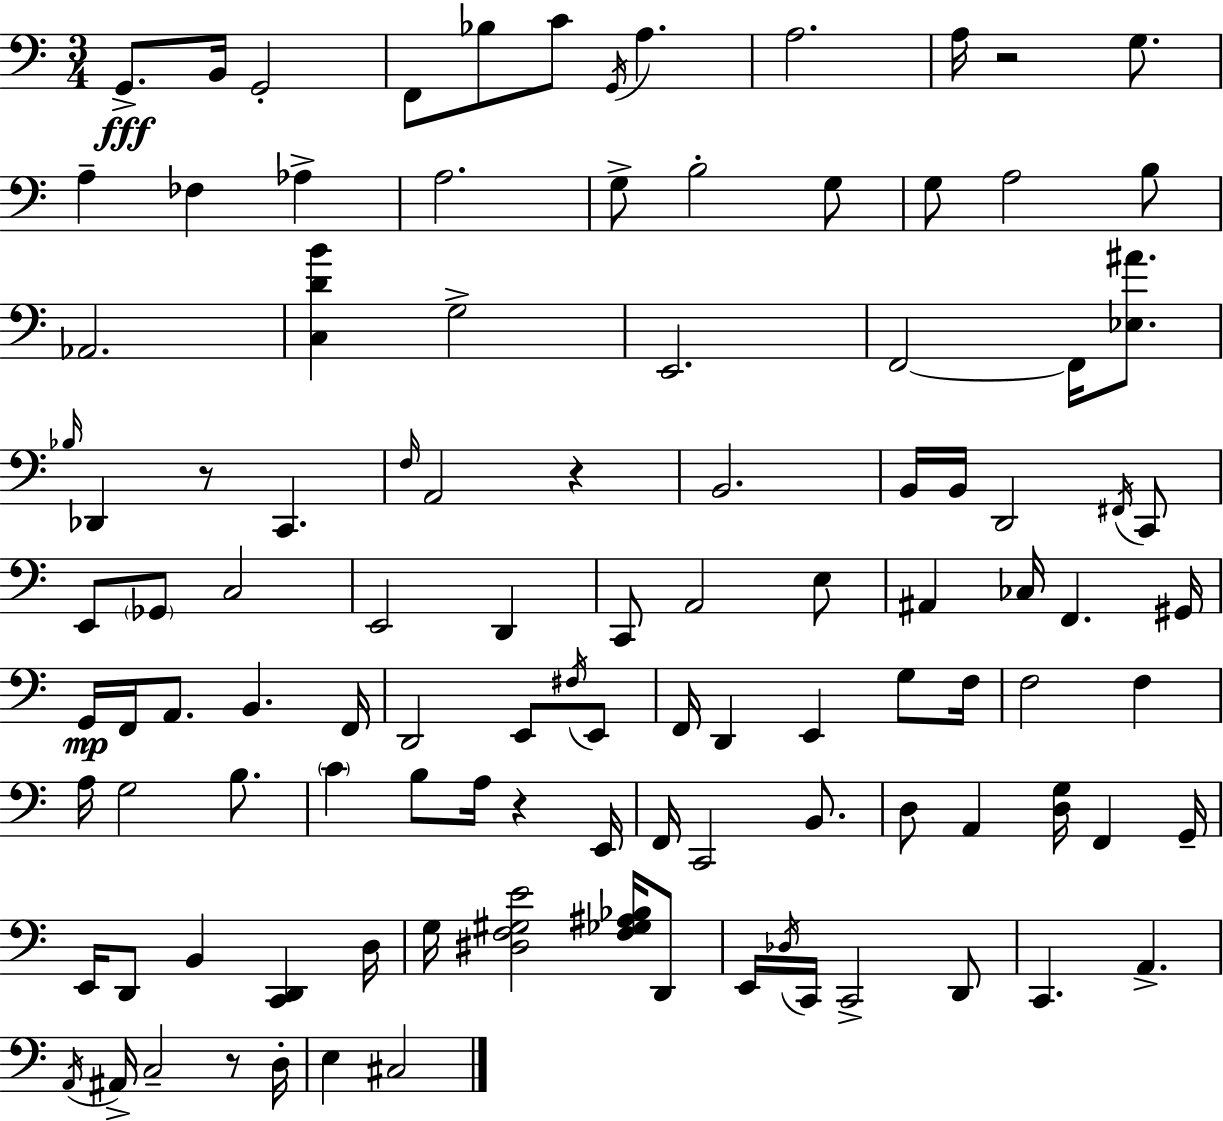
G2/e. B2/s G2/h F2/e Bb3/e C4/e {G2/s} A3/q. A3/h. A3/s R/h G3/e. A3/q Fb3/q Ab3/q A3/h. G3/e B3/h G3/e G3/e A3/h B3/e Ab2/h. [C3,D4,B4]/q G3/h E2/h. F2/h F2/s [Eb3,A#4]/e. {Bb3/s} Db2/q R/e C2/q. {F3/s} A2/h R/q B2/h. B2/s B2/s D2/h {F#2/s} C2/e E2/e Gb2/e C3/h E2/h D2/q C2/e A2/h E3/e A#2/q Cb3/s F2/q. G#2/s G2/s F2/s A2/e. B2/q. F2/s D2/h E2/e {F#3/s} E2/e F2/s D2/q E2/q G3/e F3/s F3/h F3/q A3/s G3/h B3/e. C4/q B3/e A3/s R/q E2/s F2/s C2/h B2/e. D3/e A2/q [D3,G3]/s F2/q G2/s E2/s D2/e B2/q [C2,D2]/q D3/s G3/s [D#3,F3,G#3,E4]/h [F3,Gb3,A#3,Bb3]/s D2/e E2/s {Db3/s} C2/s C2/h D2/e C2/q. A2/q. {A2/s} A#2/s C3/h R/e D3/s E3/q C#3/h